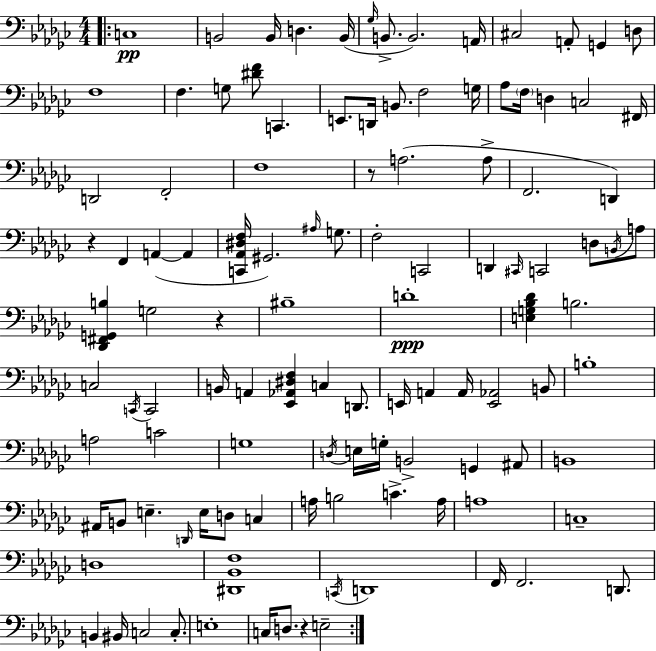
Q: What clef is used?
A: bass